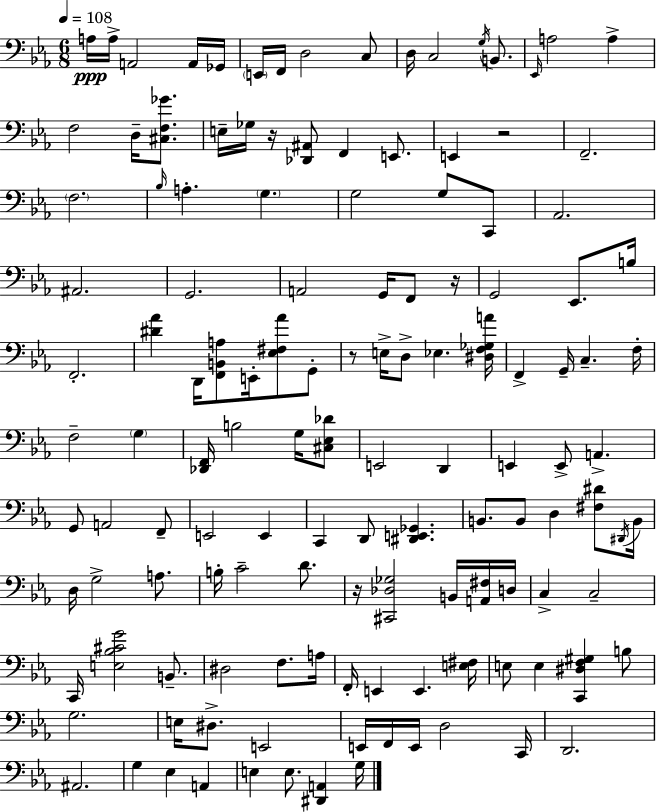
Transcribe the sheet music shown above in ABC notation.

X:1
T:
M:6/8
L:1/8
Q:1/4=108
K:Eb clef=bass
!ppp!=A,/2 !accent!=A,/2 =A,,4 =A,,/2 _G,,/2 | =E,,/2 F,,/2 D,4 C, | D,/2 C,4 {/G,/2} =B,,3/2 | {E,,/2} =A,4 !accent!=A,2 |
F,4 !tenuto!D,/2 [^C,F,_G]3/2 | !tenuto!=E,/2 _G,/2 z/2 [_D,,^A,,] F,,2 =E,,3/2 | =E,,2 z4 | !tenuto!F,,6 |
F,6 | {B,/2} .=A,3 G,3 | G,4 G, C,, | A,,6 |
^A,,6 | G,,6 | =A,,4 G,,/2 F,, z/2 | G,,4 E,,3/2 =B,/2 |
.F,,6 | [^DA]2 =D,,/2 [F,,=B,,=A,] .=E,,/2 [_E,^F,_A] .G,, | z !accent!=E,/2 !accent!D, _E,3 [^D,F,_G,=A]/2 | !accent!F,,2 !tenuto!G,,/2 !tenuto!C,3 .F,/2 |
!tenuto!F,4 G,2 | [_D,,F,,]/2 =B,4 G,/2 [^C,E,_D] | =E,,4 D,,2 | =E,,2 !accent!=E,, !accent!=A,,3 |
G,, =A,,4 !tenuto!F,, | =E,,4 =E,,2 | C,,2 D,, [^D,,=E,,_G,,]3 | =B,,3/2 =B,, D,2 [^F,^D] {/^D,,/2} =B,,/2 |
D,/2 !accent!G,4 =A,3/2 | .=B,/2 !tenuto!C4 D3/2 | z/2 [^C,,_D,_G,]4 =B,,/2 [=A,,^F,]/2 =D,/2 | !accent!C,2 !tenuto!C,4 |
C,,/2 [=E,B,^CG]4 !tenuto!=B,,3/2 | ^D,4 F,3/2 =A,/2 | .F,,/2 =E,,2 =E,,3 [=E,^F,]/2 | =E, =E,2 [C,,^D,F,^G,]2 =B, |
G,6 | =E,/2 !accent!^D,3/2 =E,,4 | =E,,/2 F,,/2 =E,,/2 D,4 C,,/2 | D,,6 |
^A,,6 | G,2 E,2 =A,,2 | =E,2 =E,3/2 [^D,,=A,,]2 G,/2 |]